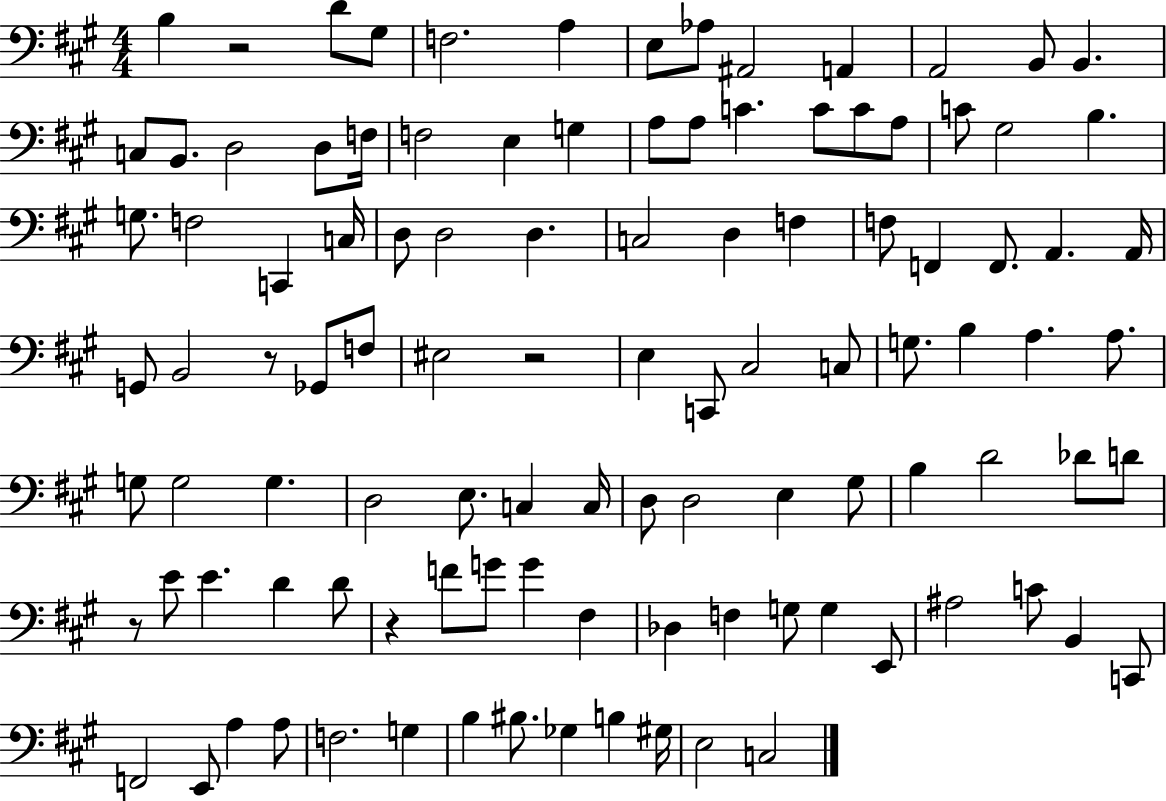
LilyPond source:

{
  \clef bass
  \numericTimeSignature
  \time 4/4
  \key a \major
  b4 r2 d'8 gis8 | f2. a4 | e8 aes8 ais,2 a,4 | a,2 b,8 b,4. | \break c8 b,8. d2 d8 f16 | f2 e4 g4 | a8 a8 c'4. c'8 c'8 a8 | c'8 gis2 b4. | \break g8. f2 c,4 c16 | d8 d2 d4. | c2 d4 f4 | f8 f,4 f,8. a,4. a,16 | \break g,8 b,2 r8 ges,8 f8 | eis2 r2 | e4 c,8 cis2 c8 | g8. b4 a4. a8. | \break g8 g2 g4. | d2 e8. c4 c16 | d8 d2 e4 gis8 | b4 d'2 des'8 d'8 | \break r8 e'8 e'4. d'4 d'8 | r4 f'8 g'8 g'4 fis4 | des4 f4 g8 g4 e,8 | ais2 c'8 b,4 c,8 | \break f,2 e,8 a4 a8 | f2. g4 | b4 bis8. ges4 b4 gis16 | e2 c2 | \break \bar "|."
}